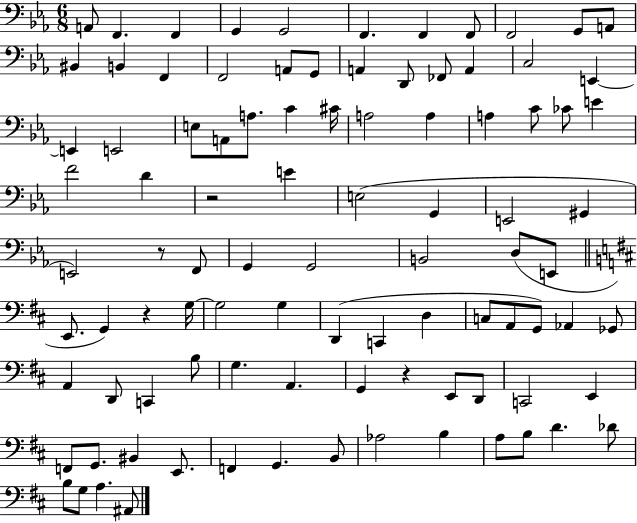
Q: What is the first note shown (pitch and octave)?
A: A2